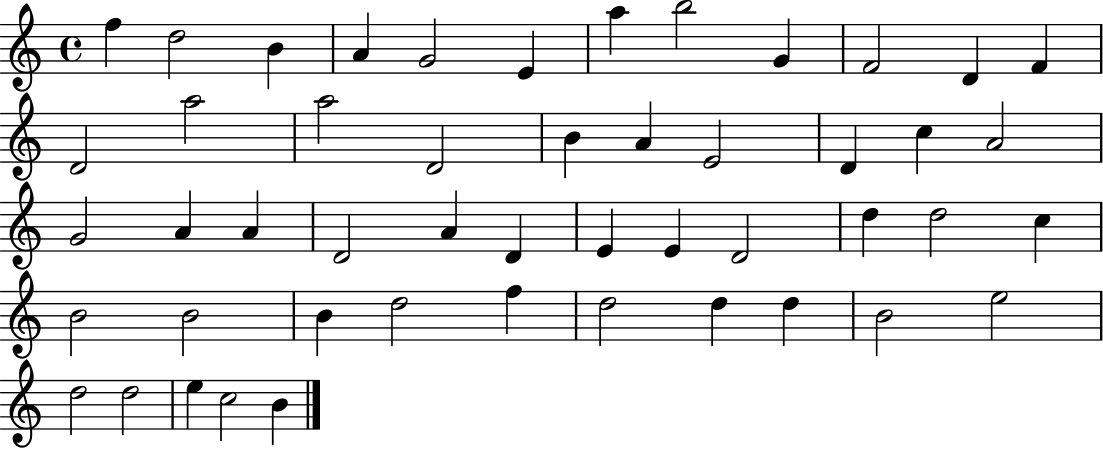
{
  \clef treble
  \time 4/4
  \defaultTimeSignature
  \key c \major
  f''4 d''2 b'4 | a'4 g'2 e'4 | a''4 b''2 g'4 | f'2 d'4 f'4 | \break d'2 a''2 | a''2 d'2 | b'4 a'4 e'2 | d'4 c''4 a'2 | \break g'2 a'4 a'4 | d'2 a'4 d'4 | e'4 e'4 d'2 | d''4 d''2 c''4 | \break b'2 b'2 | b'4 d''2 f''4 | d''2 d''4 d''4 | b'2 e''2 | \break d''2 d''2 | e''4 c''2 b'4 | \bar "|."
}